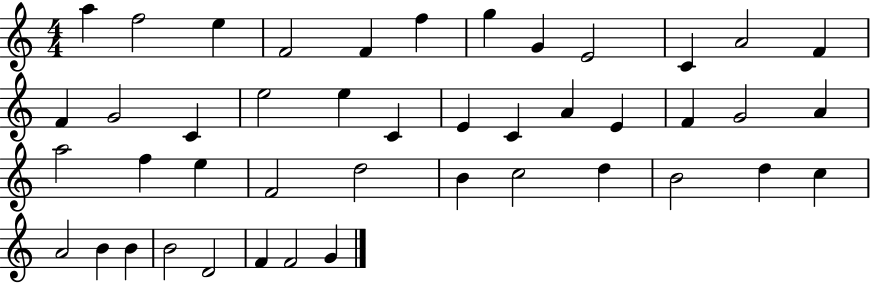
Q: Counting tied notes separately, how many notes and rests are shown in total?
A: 44